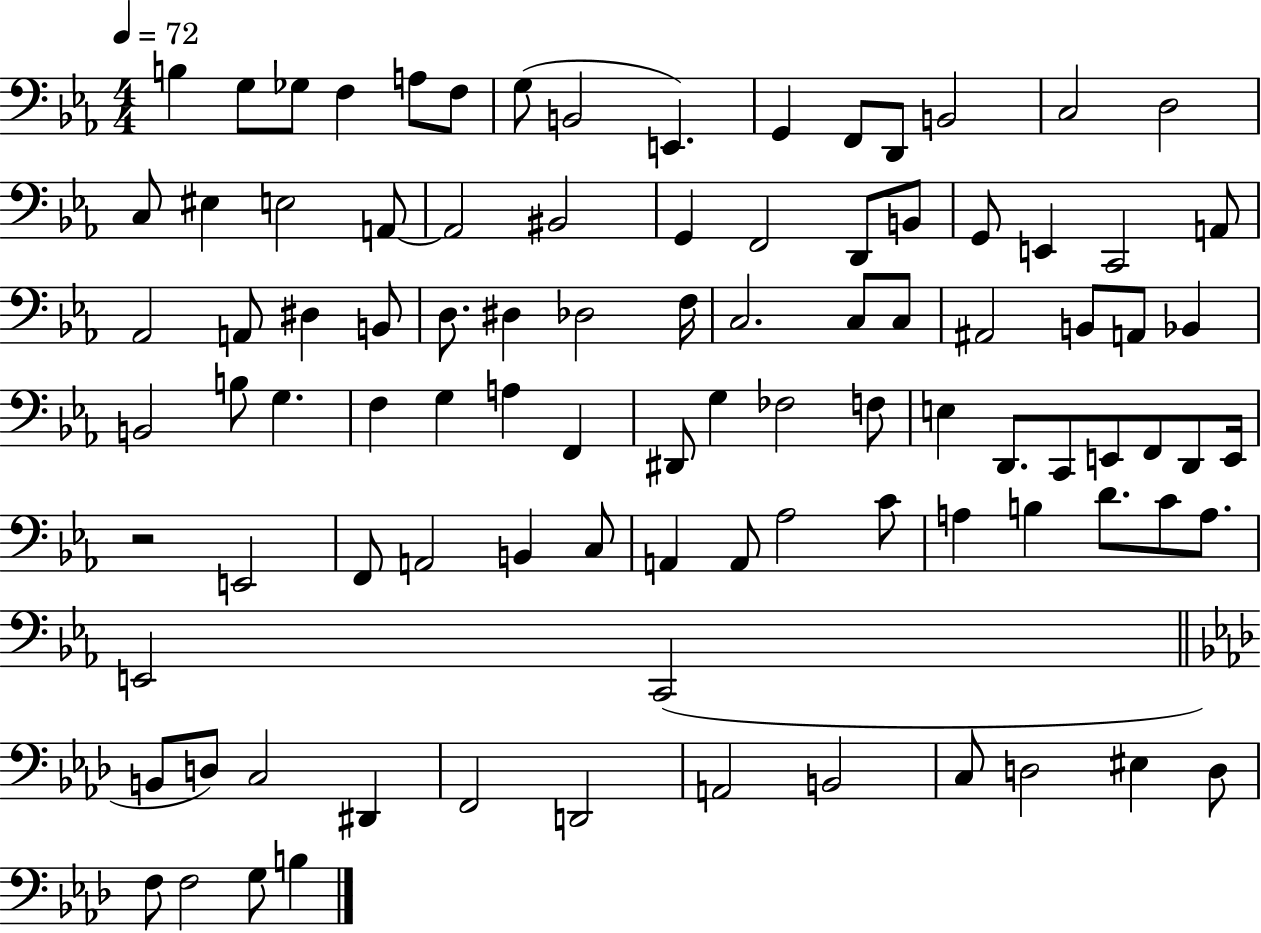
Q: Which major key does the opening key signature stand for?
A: Eb major